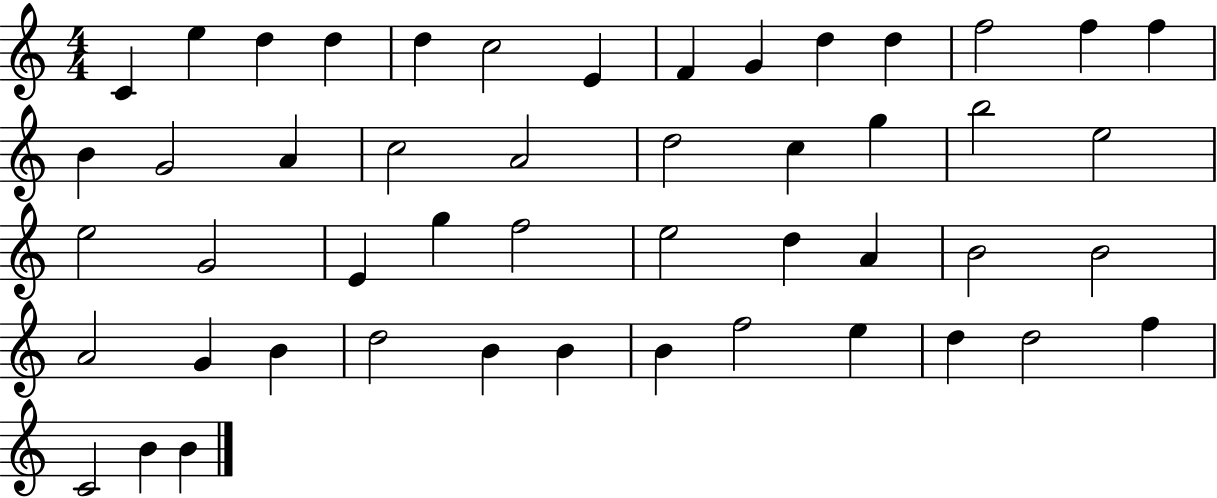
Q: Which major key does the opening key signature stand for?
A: C major